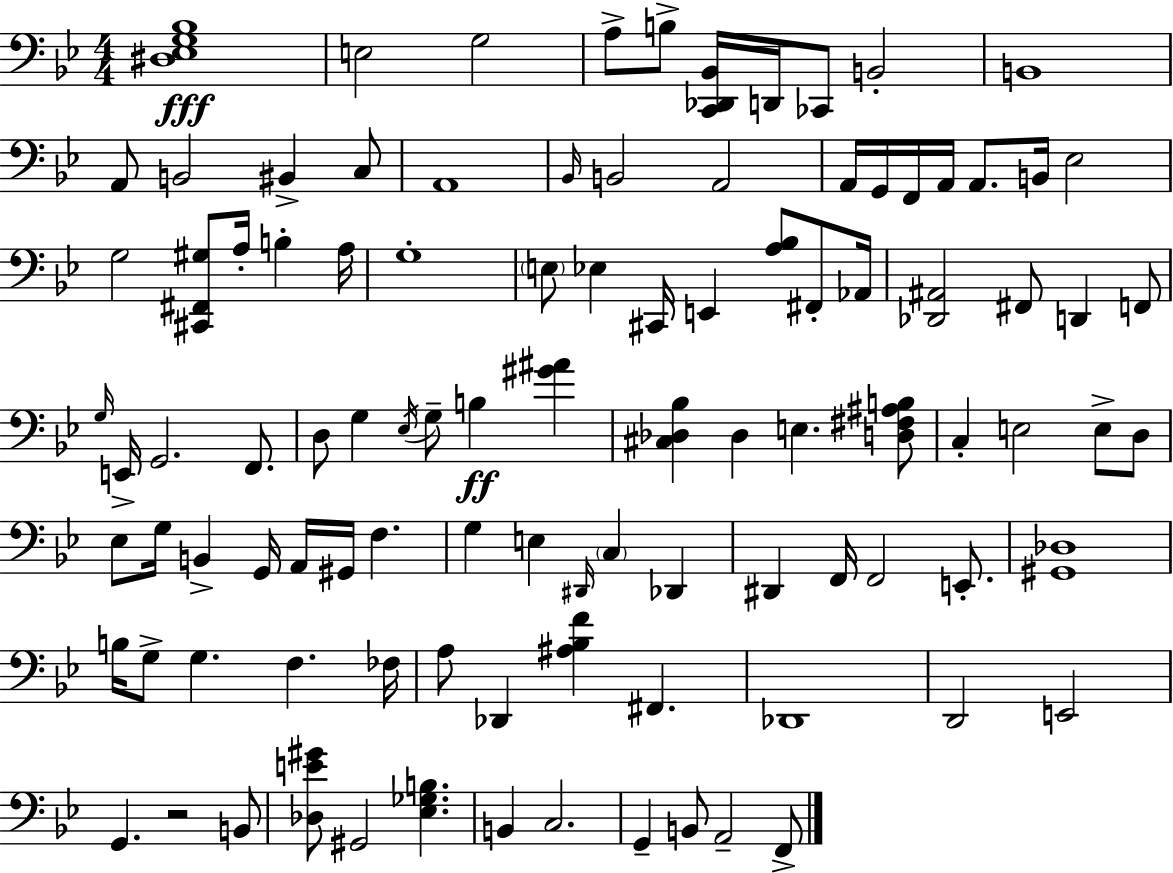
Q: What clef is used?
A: bass